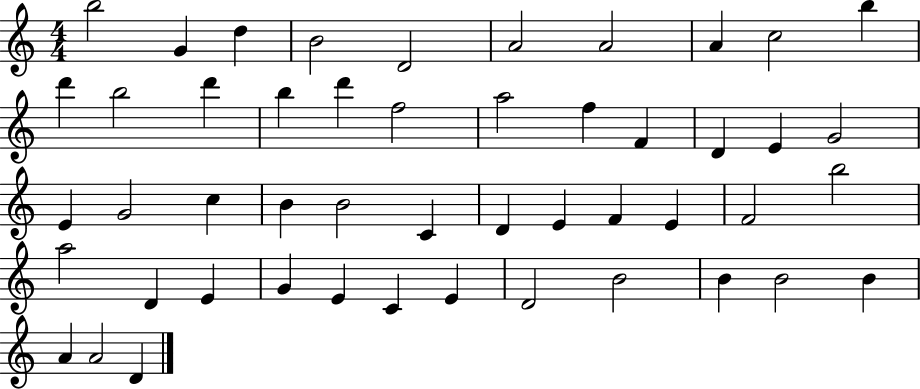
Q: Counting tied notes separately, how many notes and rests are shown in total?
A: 49